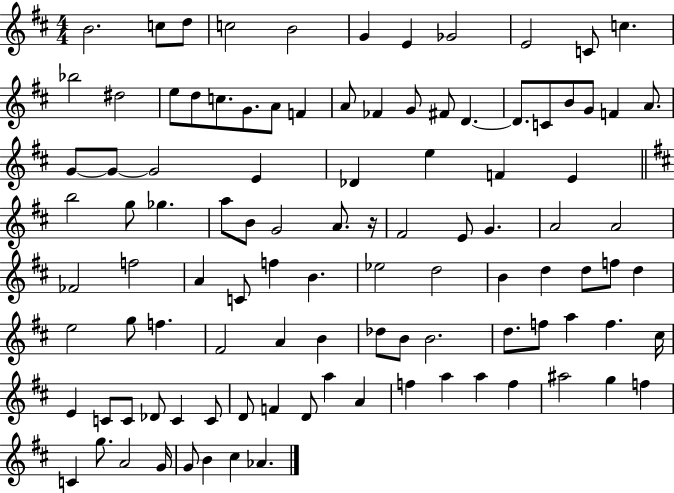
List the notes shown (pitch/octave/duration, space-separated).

B4/h. C5/e D5/e C5/h B4/h G4/q E4/q Gb4/h E4/h C4/e C5/q. Bb5/h D#5/h E5/e D5/e C5/e. G4/e. A4/e F4/q A4/e Fb4/q G4/e F#4/e D4/q. D4/e. C4/e B4/e G4/e F4/q A4/e. G4/e G4/e G4/h E4/q Db4/q E5/q F4/q E4/q B5/h G5/e Gb5/q. A5/e B4/e G4/h A4/e. R/s F#4/h E4/e G4/q. A4/h A4/h Fb4/h F5/h A4/q C4/e F5/q B4/q. Eb5/h D5/h B4/q D5/q D5/e F5/e D5/q E5/h G5/e F5/q. F#4/h A4/q B4/q Db5/e B4/e B4/h. D5/e. F5/e A5/q F5/q. C#5/s E4/q C4/e C4/e Db4/e C4/q C4/e D4/e F4/q D4/e A5/q A4/q F5/q A5/q A5/q F5/q A#5/h G5/q F5/q C4/q G5/e. A4/h G4/s G4/e B4/q C#5/q Ab4/q.